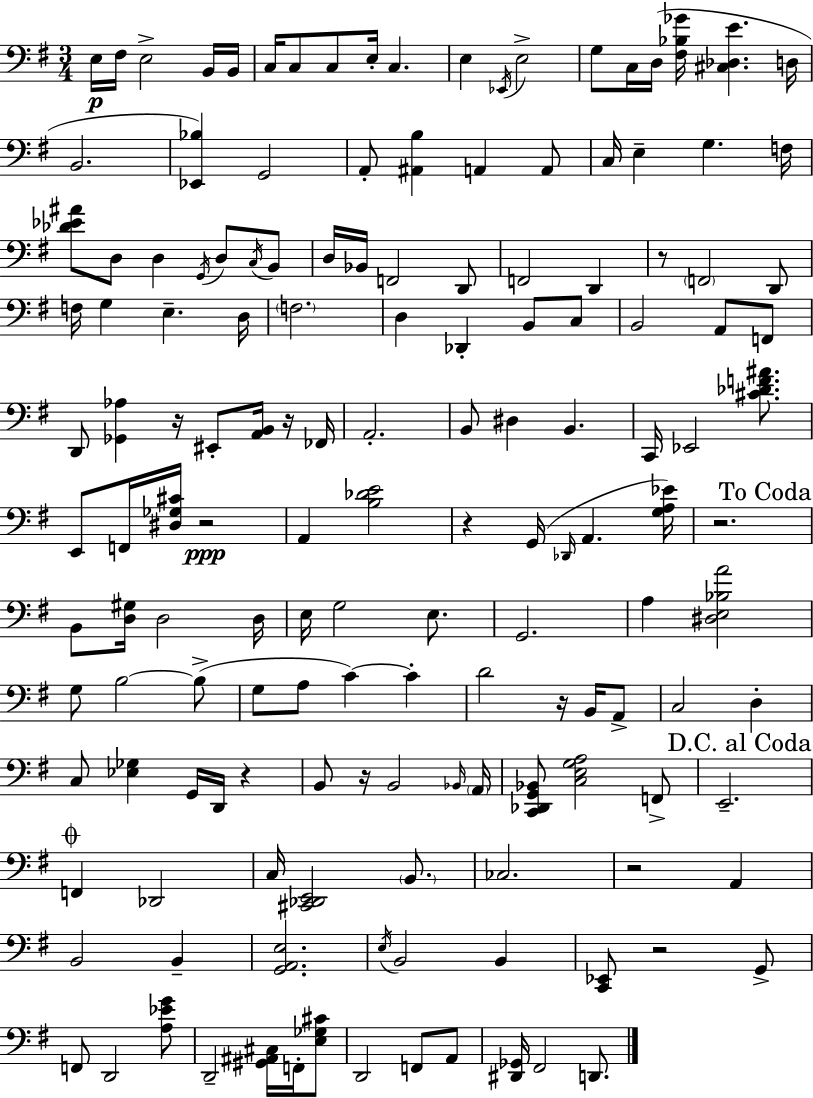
E3/s F#3/s E3/h B2/s B2/s C3/s C3/e C3/e E3/s C3/q. E3/q {Eb2/s} E3/h G3/e C3/s D3/s [F#3,Bb3,Gb4]/s [C#3,Db3,E4]/q. D3/s B2/h. [Eb2,Bb3]/q G2/h A2/e [A#2,B3]/q A2/q A2/e C3/s E3/q G3/q. F3/s [Db4,Eb4,A#4]/e D3/e D3/q {G2/s} D3/e {C3/s} B2/e D3/s Bb2/s F2/h D2/e F2/h D2/q R/e F2/h D2/e F3/s G3/q E3/q. D3/s F3/h. D3/q Db2/q B2/e C3/e B2/h A2/e F2/e D2/e [Gb2,Ab3]/q R/s E#2/e [A2,B2]/s R/s Fb2/s A2/h. B2/e D#3/q B2/q. C2/s Eb2/h [C#4,Db4,F4,A#4]/e. E2/e F2/s [D#3,Gb3,C#4]/s R/h A2/q [B3,Db4,E4]/h R/q G2/s {Db2/s} A2/q. [G3,A3,Eb4]/s R/h. B2/e [D3,G#3]/s D3/h D3/s E3/s G3/h E3/e. G2/h. A3/q [D#3,E3,Bb3,A4]/h G3/e B3/h B3/e G3/e A3/e C4/q C4/q D4/h R/s B2/s A2/e C3/h D3/q C3/e [Eb3,Gb3]/q G2/s D2/s R/q B2/e R/s B2/h {Bb2/s} A2/s [C2,Db2,G2,Bb2]/e [C3,E3,G3,A3]/h F2/e E2/h. F2/q Db2/h C3/s [C#2,Db2,E2]/h B2/e. Cb3/h. R/h A2/q B2/h B2/q [G2,A2,E3]/h. {E3/s} B2/h B2/q [C2,Eb2]/e R/h G2/e F2/e D2/h [A3,Eb4,G4]/e D2/h [G#2,A#2,C#3]/s F2/s [E3,Gb3,C#4]/e D2/h F2/e A2/e [D#2,Gb2]/s F#2/h D2/e.